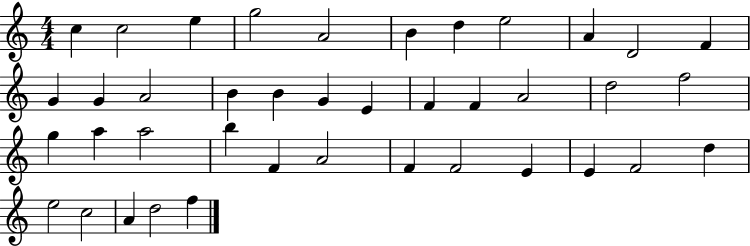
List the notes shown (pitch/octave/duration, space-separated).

C5/q C5/h E5/q G5/h A4/h B4/q D5/q E5/h A4/q D4/h F4/q G4/q G4/q A4/h B4/q B4/q G4/q E4/q F4/q F4/q A4/h D5/h F5/h G5/q A5/q A5/h B5/q F4/q A4/h F4/q F4/h E4/q E4/q F4/h D5/q E5/h C5/h A4/q D5/h F5/q